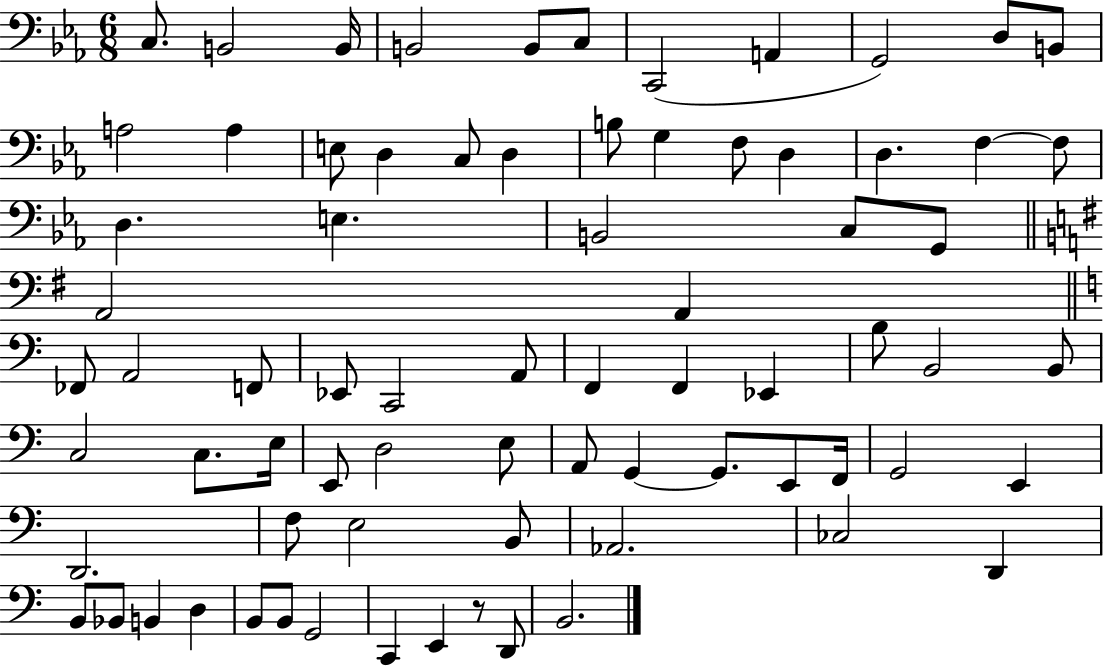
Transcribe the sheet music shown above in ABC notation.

X:1
T:
M:6/8
L:1/8
K:Eb clef=bass
C,3/2 =B,,4 =B,,/2 | =B,,4 =B,, C, | (C,,4 =A,,2 | G,,4) D, =B,, |
=A,4 =A,2 | =E, D,2 C, D,2 | =B, G,2 F, D,2 | D,3 F,2- F, |
D,3 =E,3 | =B,,4 C, G,, ||
K:G clef=bass
A,,4 A,,2 ||
K:C clef=bass
_F,, A,,4 =F,, | _E,, C,,4 A,, | F,,2 F,,2 _E,,2 | B, B,,4 B,, |
C,4 C,3/2 E,/2 | E,, D,4 E, | A,, G,,2- G,,3/2 E,, F,,/2 | G,,4 E,,2 |
D,,6 | F, E,4 B,, | _A,,6 | _C,4 D,,2 |
B,, _B,, =B,,2 D,2 | B,, B,, G,,4 | C,,2 E,,2 z D,, | B,,6 |]